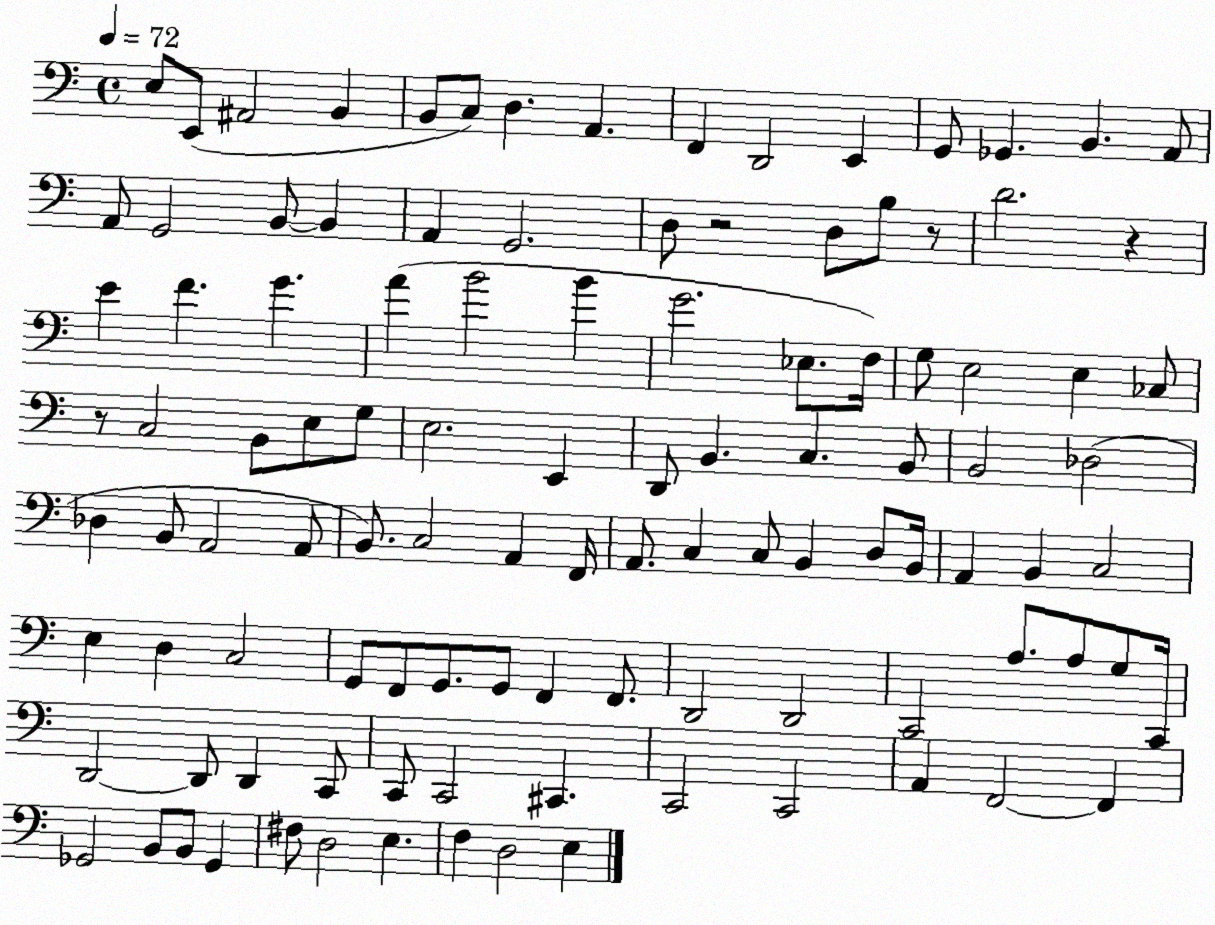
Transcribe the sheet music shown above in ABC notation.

X:1
T:
M:C
L:1/8
Q:1/4=72
K:C clef=bass
E, (E,, ^A,,4 B,,2 | B,, C,) D,3 A,,3 | F,,2 D,,4 E,,2 | G,, _G,,3 B,,3 A,, |
A,, G,,4 B,,- B,,2 | A,,2 G,,6 | D, z4 D, B, z | D6 z2 |
E2 F3 G3 | (A2 B4 B2 | G6 _E,3/2 F,/2) | G, E,4 E,2 _C, |
z C,4 B,, E, G, | E,6 E,,2 | D,, B,,3 C,3 B,, | B,,4 (_D,4 |
_D,2 B,, A,,4 A,, | B,,3/2) C,4 A,,2 F,,/2 | A,,3/2 C,2 C, B,,2 D, B,,/2 | A,,2 B,,2 C,4 |
E,2 D,2 C,4 | G,, F,, G,,3/2 G,, F,,2 F,,3/2 | D,,4 D,,4 | C,,4 A,3/2 A, G, C,,/2 |
D,,4- D,, D,,2 C,, | C,, C,,4 ^C,,3 | C,,4 C,,4 | A,,2 F,,4- F,,2 |
_G,,4 B,, B,, _G,,2 | ^F, D,4 E,3 | F,2 D,4 E,2 |]